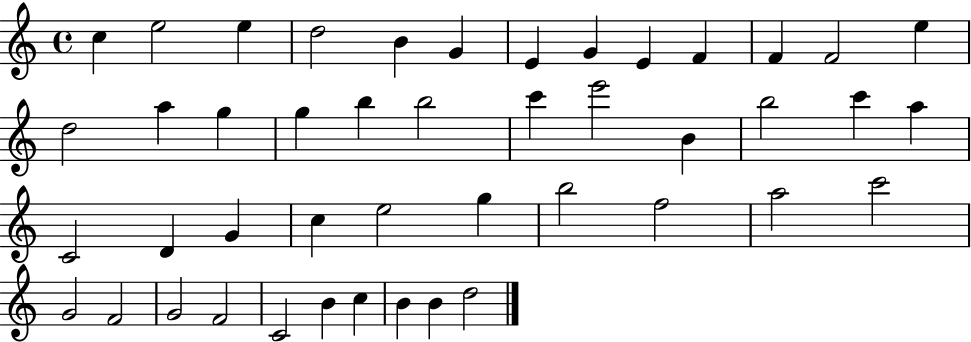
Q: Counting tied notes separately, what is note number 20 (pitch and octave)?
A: C6